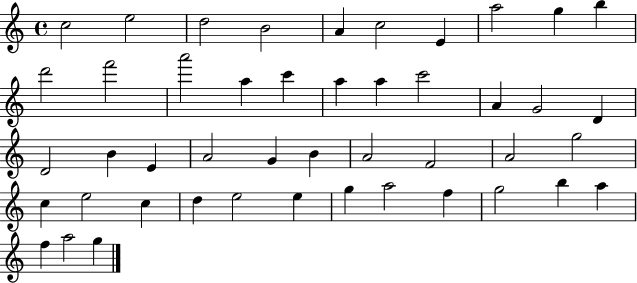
{
  \clef treble
  \time 4/4
  \defaultTimeSignature
  \key c \major
  c''2 e''2 | d''2 b'2 | a'4 c''2 e'4 | a''2 g''4 b''4 | \break d'''2 f'''2 | a'''2 a''4 c'''4 | a''4 a''4 c'''2 | a'4 g'2 d'4 | \break d'2 b'4 e'4 | a'2 g'4 b'4 | a'2 f'2 | a'2 g''2 | \break c''4 e''2 c''4 | d''4 e''2 e''4 | g''4 a''2 f''4 | g''2 b''4 a''4 | \break f''4 a''2 g''4 | \bar "|."
}